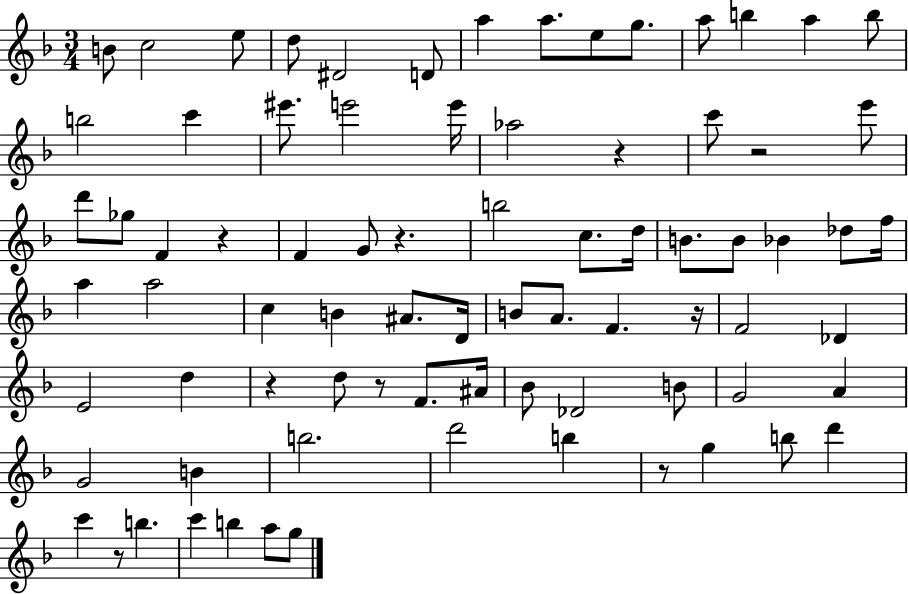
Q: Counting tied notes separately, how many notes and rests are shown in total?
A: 79